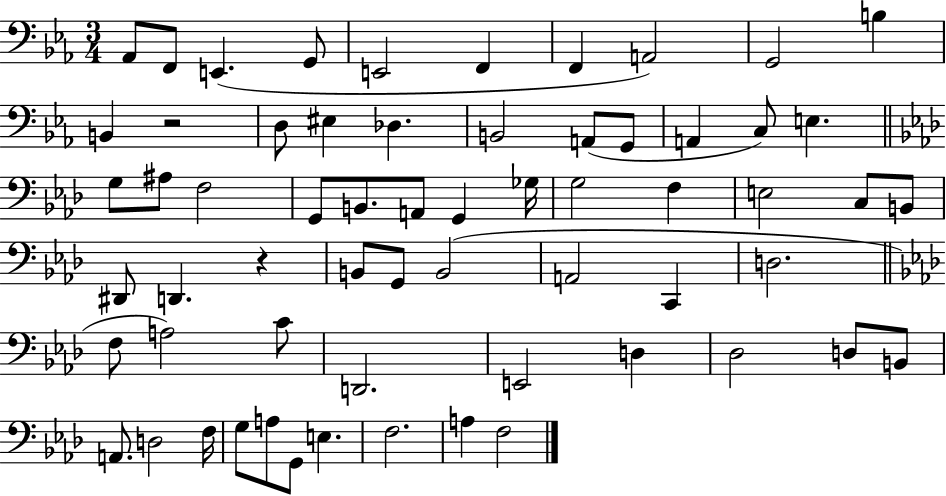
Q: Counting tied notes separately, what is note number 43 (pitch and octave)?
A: A3